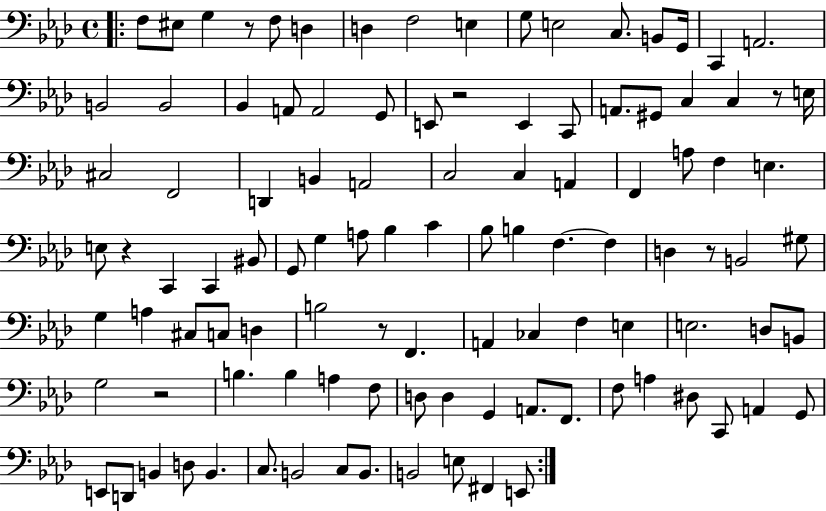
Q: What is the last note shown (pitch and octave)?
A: E2